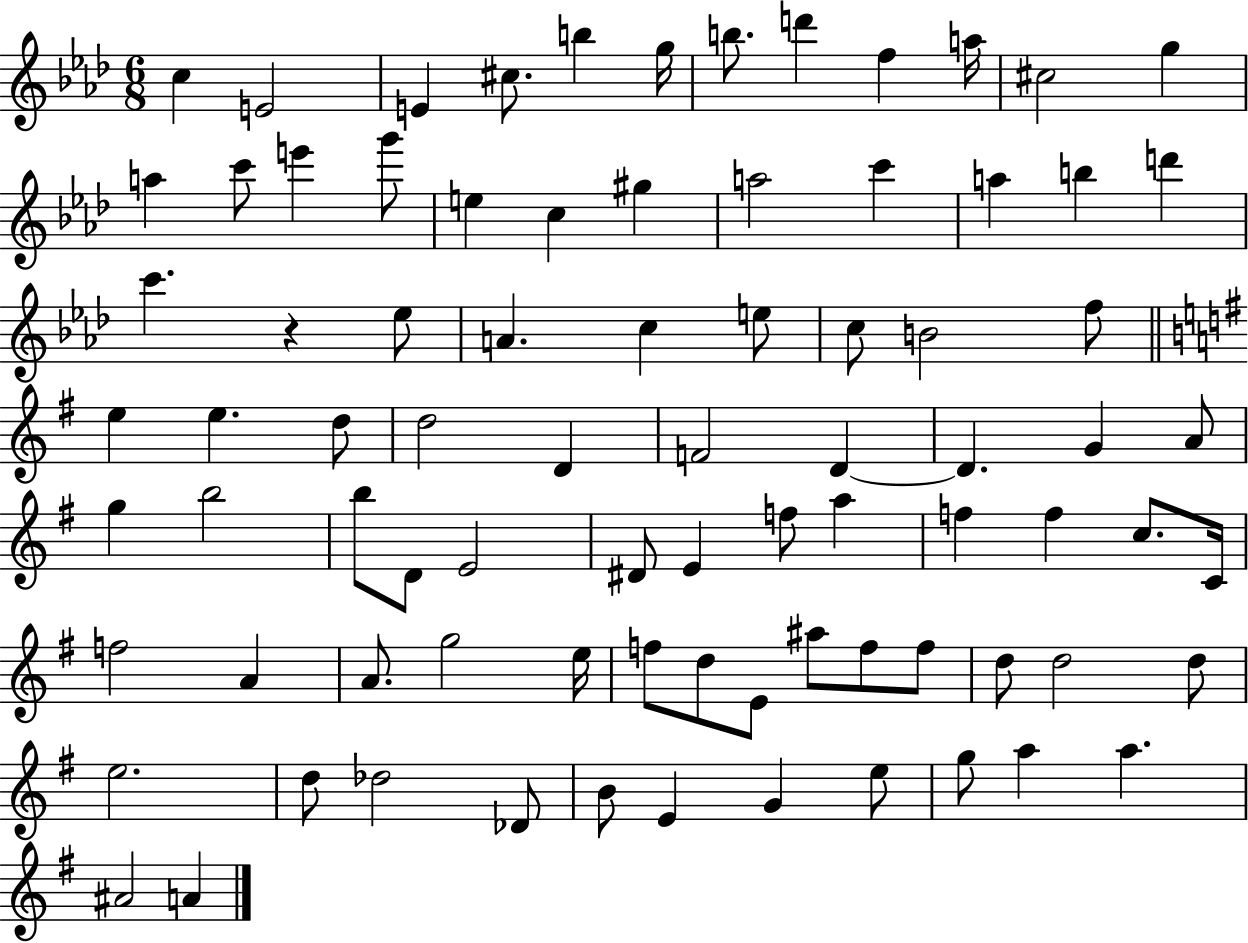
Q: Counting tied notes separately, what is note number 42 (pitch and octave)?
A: A4